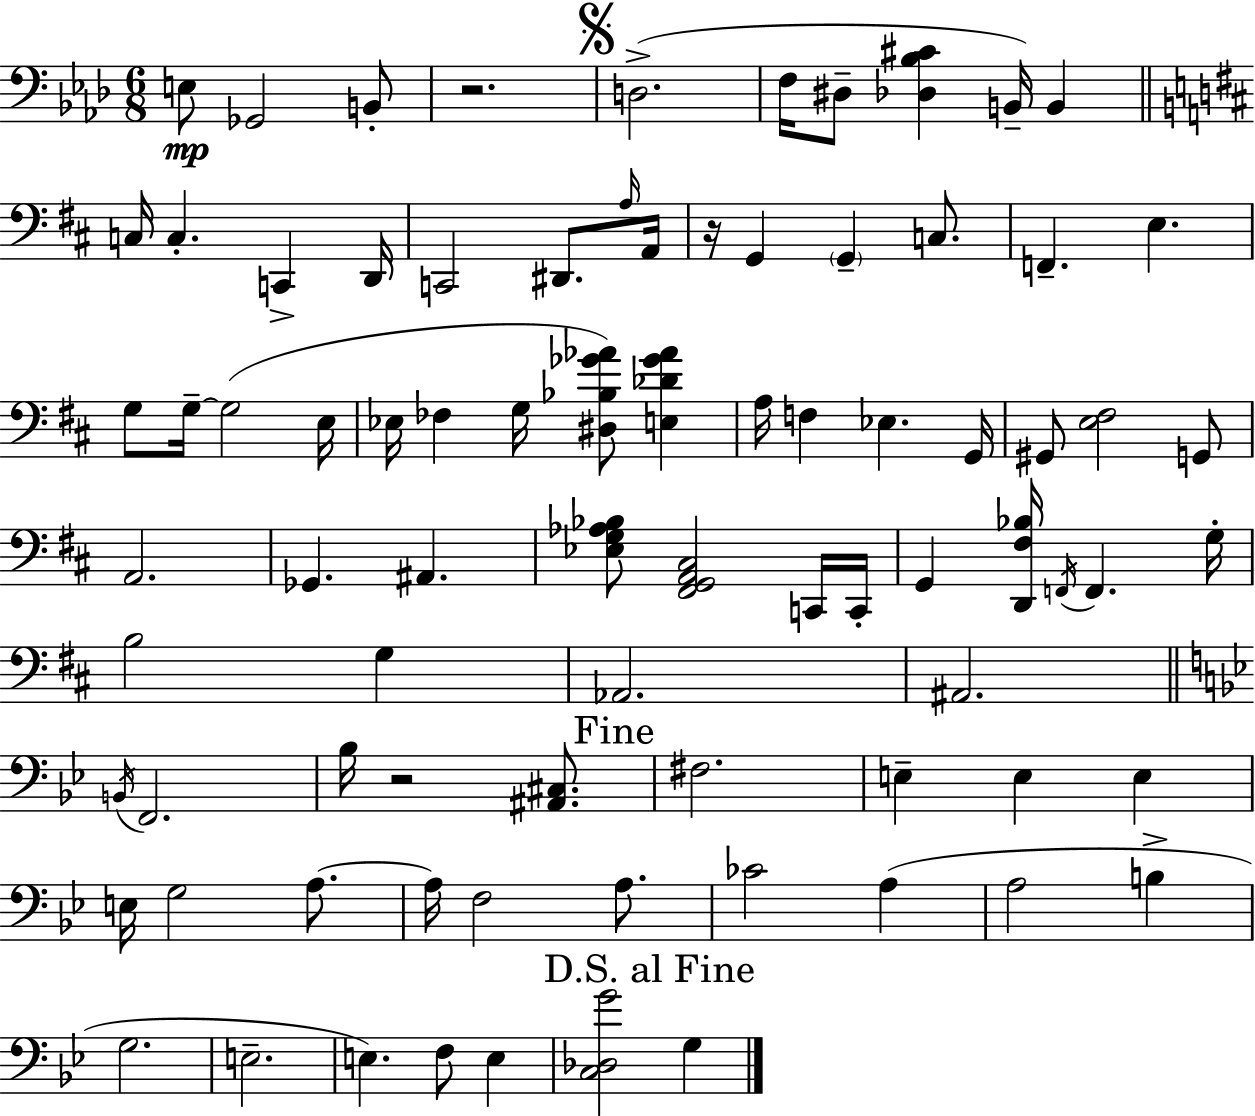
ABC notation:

X:1
T:
M:6/8
L:1/8
K:Ab clef=bass
!mp!=E, _G,,4 .=B,, | z6 !segno!| (!accent!=D,6 | F,/2 !tenuto!^D, [_D,B,^C]2 !tenuto!=B,,/2) =B,,2 ||
K:Bm clef=bass
=C,/2 .=C,3 !accent!=C,,2 D,,/2 | =C,,4 ^D,,3/2 {A,/2} A,,/2 | z/2 G,,2 !tenuto!G,,2 =C,3/2 | !tenuto!=F,,3 E,3 |
G, !tenuto!G,/2- (G,4 E,/2 | _E,/2 _F,2 G,/2 [^D,_B,_G_A]) [=E,_D_G_A]2 | A,/2 =F,2 _E,3 G,,/2 | ^G,, [E,F,]4 =G,, |
A,,6 | _G,,3 ^A,,3 | [_E,G,_A,_B,] [F,,G,,=A,,C,]4 =C,,/2 .=C,,/2 | G,,2 [D,,F,_B,]/2 {/=F,,/2} =F,,3 .G,/2 |
B,4 G,2 | _A,,6 | ^A,,6 ||
K:Bb clef=bass
{/=B,,/2} F,,6 | B,/2 z4 [^A,,^C,]3/2 "^Fine"| ^F,6 | !tenuto!=E,2 =E,2 =E,2 |
=E,/2 G,4 A,3/2- | A,/2 F,4 A,3/2 | _C4 (A,2 | A,4 !accent!=B,2 |
G,6 | !tenuto!=E,6 | =E,3) F, =E,2 | [C,_D,G]4 G,2 "^D.S. al Fine"|]